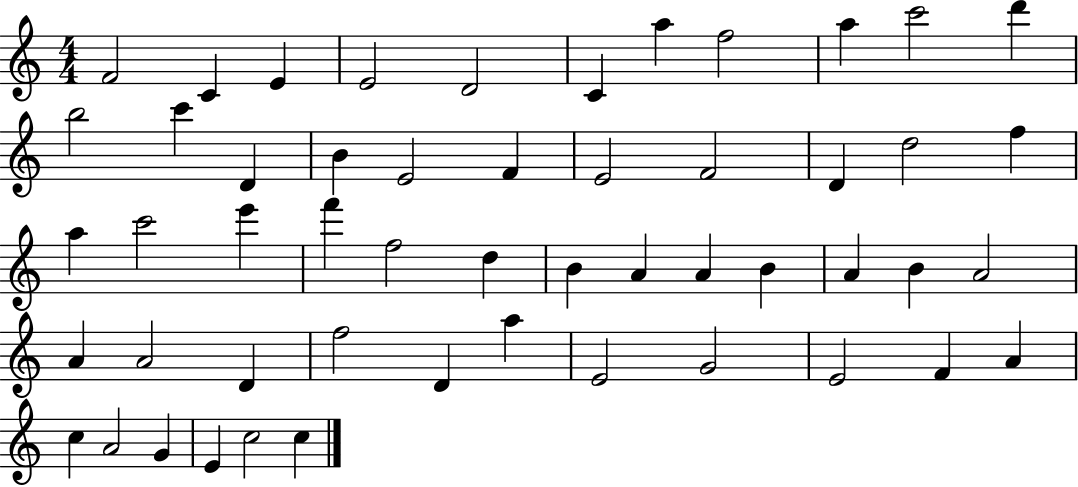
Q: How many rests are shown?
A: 0